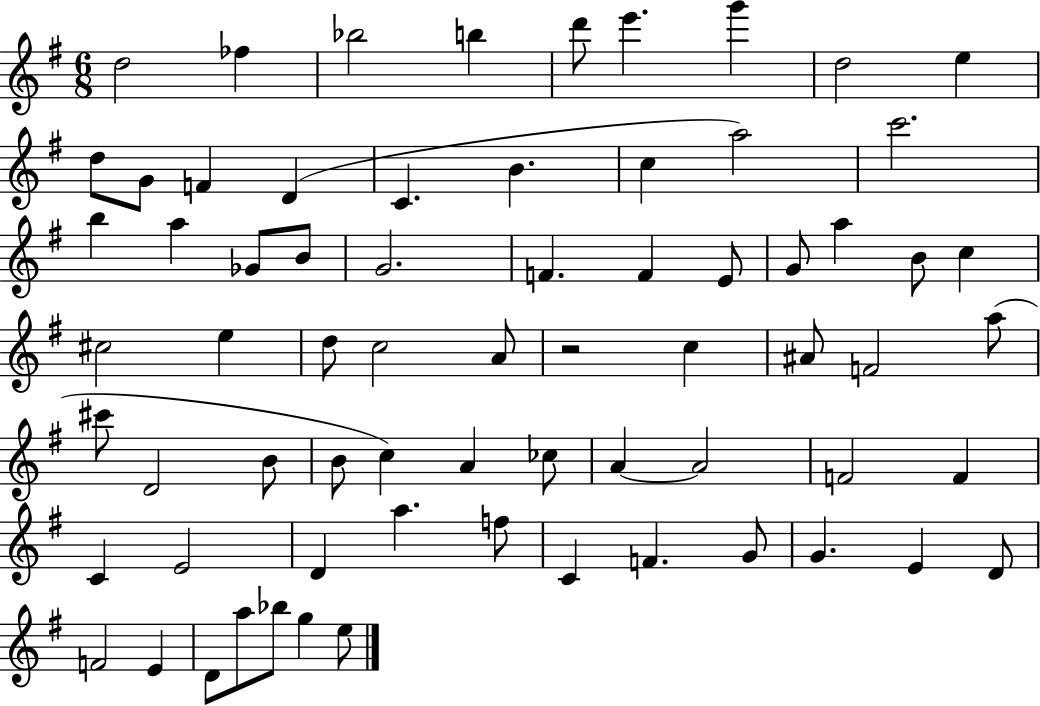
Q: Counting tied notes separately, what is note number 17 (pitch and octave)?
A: A5